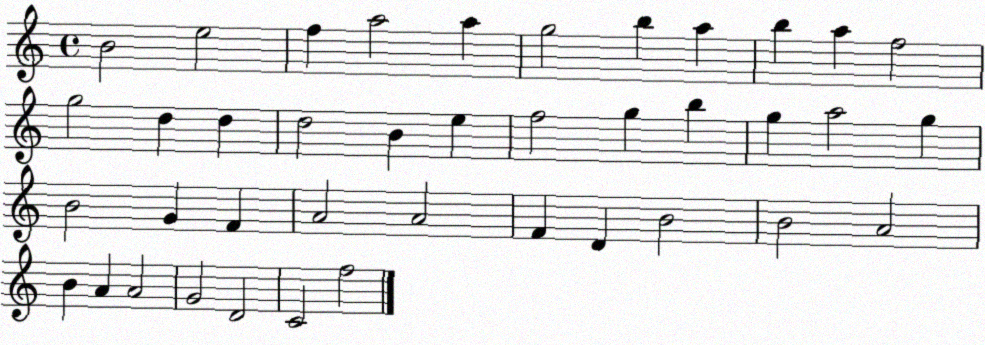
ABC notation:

X:1
T:
M:C
L:1/8
K:C
B4 e4 | f2 a4 a2 | g4 b2 a2 | b2 a2 f4 |
g4 d2 d2 | d4 B2 e2 | f4 g2 b2 | g2 a4 g2 |
B4 G2 F2 | A4 A4 | F2 D2 B4 | B4 A4 |
B2 A2 A4 | G4 D4 | C4 f4 |]